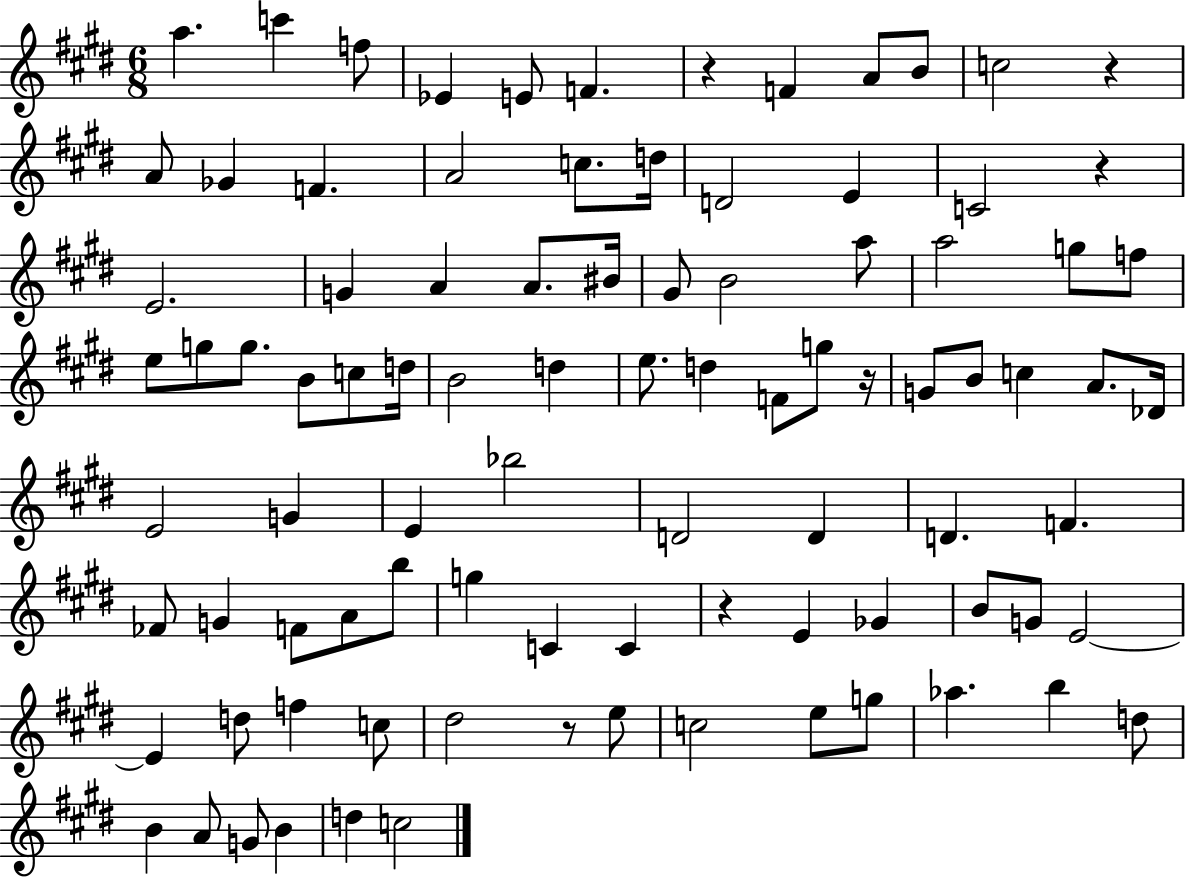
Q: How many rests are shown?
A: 6